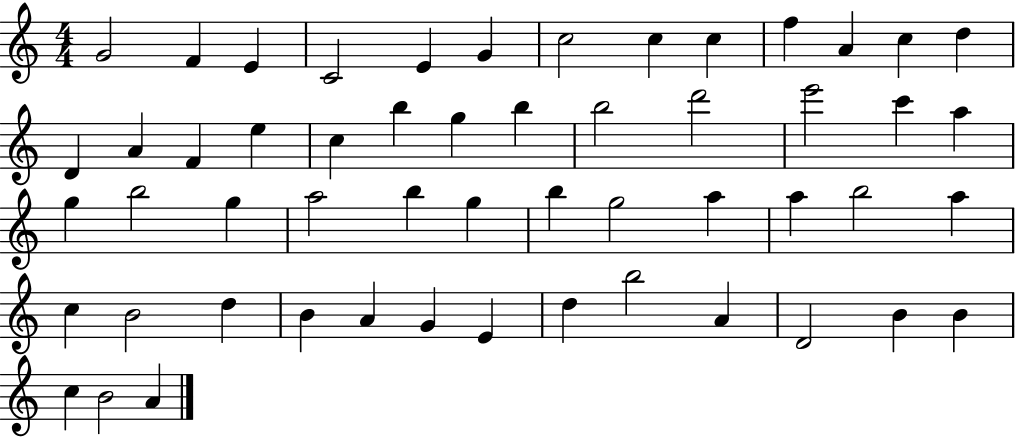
{
  \clef treble
  \numericTimeSignature
  \time 4/4
  \key c \major
  g'2 f'4 e'4 | c'2 e'4 g'4 | c''2 c''4 c''4 | f''4 a'4 c''4 d''4 | \break d'4 a'4 f'4 e''4 | c''4 b''4 g''4 b''4 | b''2 d'''2 | e'''2 c'''4 a''4 | \break g''4 b''2 g''4 | a''2 b''4 g''4 | b''4 g''2 a''4 | a''4 b''2 a''4 | \break c''4 b'2 d''4 | b'4 a'4 g'4 e'4 | d''4 b''2 a'4 | d'2 b'4 b'4 | \break c''4 b'2 a'4 | \bar "|."
}